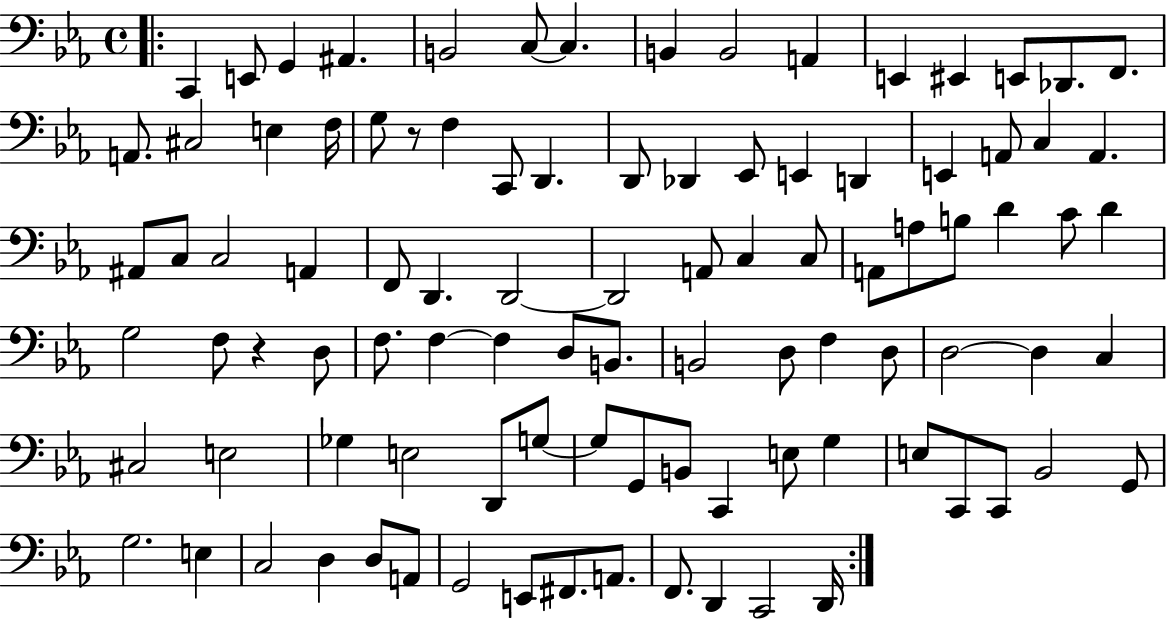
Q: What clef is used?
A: bass